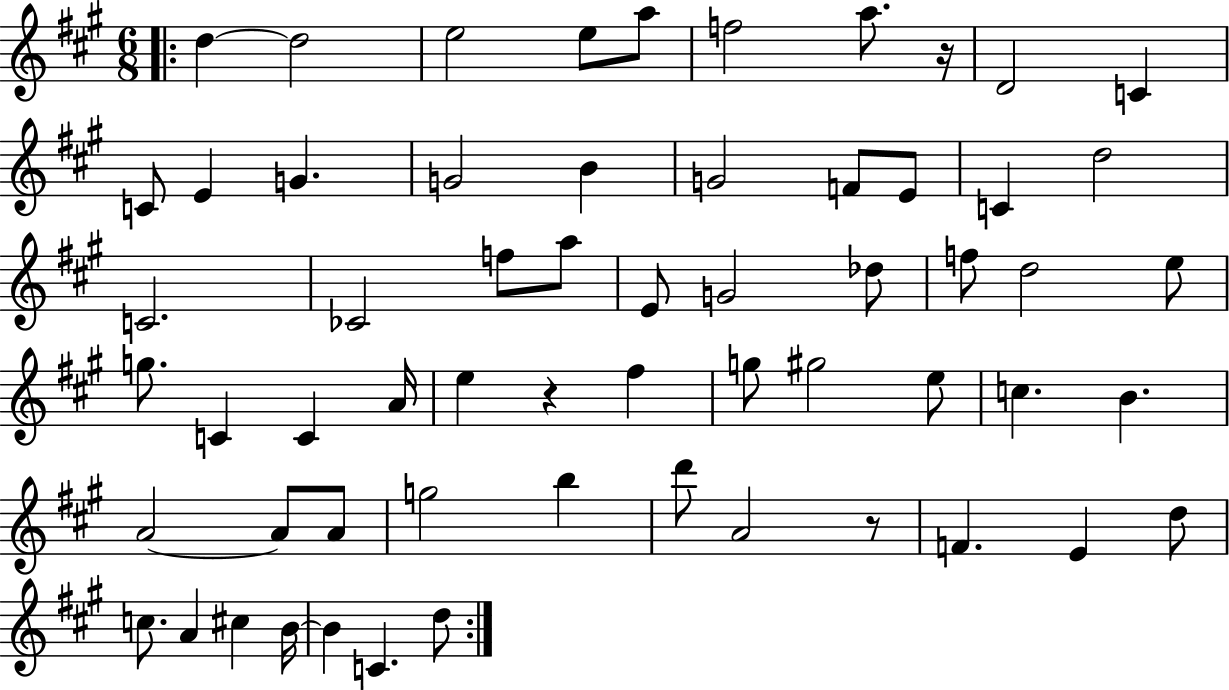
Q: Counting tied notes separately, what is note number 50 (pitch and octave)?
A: D5